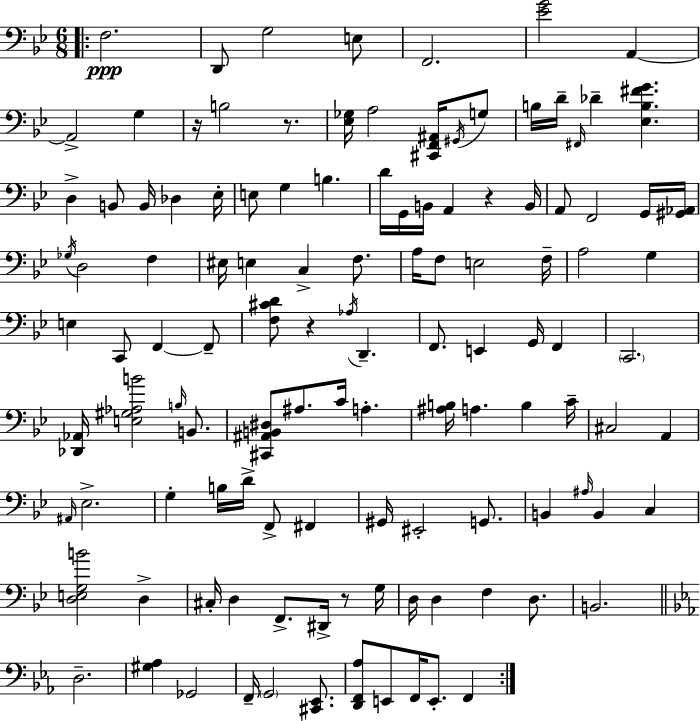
{
  \clef bass
  \numericTimeSignature
  \time 6/8
  \key bes \major
  \repeat volta 2 { \bar ".|:" f2.\ppp | d,8 g2 e8 | f,2. | <ees' g'>2 a,4~ | \break a,2-> g4 | r16 b2 r8. | <ees ges>16 a2 <cis, f, ais,>16 \acciaccatura { gis,16 } g8 | b16 d'16-- \grace { fis,16 } des'4-- <ees b fis' g'>4. | \break d4-> b,8 b,16 des4 ees16-. | e8 g4 b4. | d'16 g,16 b,16 a,4 r4 b,16 | a,8 f,2 g,16 <gis, aes,>16 | \break \acciaccatura { ges16 } d2 f4 | eis16 e4 c4-> f8. | a16 f8 e2 f16-- | a2 g4 | \break e4 c,8 f,4~ f,8-- | <f cis' d'>8 r4 \acciaccatura { aes16 } d,4.-- | f,8. e,4 g,16 f,4 | \parenthesize c,2. | \break <des, aes,>16 <e gis aes b'>2 \grace { b16 } b,8. | <cis, ais, b, dis>8 ais8. c'16 a4.-. | <ais b>16 a4. b4 c'16-- | cis2 a,4 | \break \grace { ais,16 } ees2.-> | g4-. b16 d'16-> f,8-> fis,4 | gis,16 eis,2-. g,8. | b,4 \grace { ais16 } b,4 c4 | \break <d e g b'>2 d4-> | cis16-. d4 f,8.-> dis,16-> r8 g16 | d16 d4 f4 d8. | b,2. | \break \bar "||" \break \key ees \major d2.-- | <gis aes>4 ges,2 | f,16-- \parenthesize g,2 <cis, ees,>8. | <d, f, aes>8 e,8 f,16 e,8.-. f,4 | \break }
}